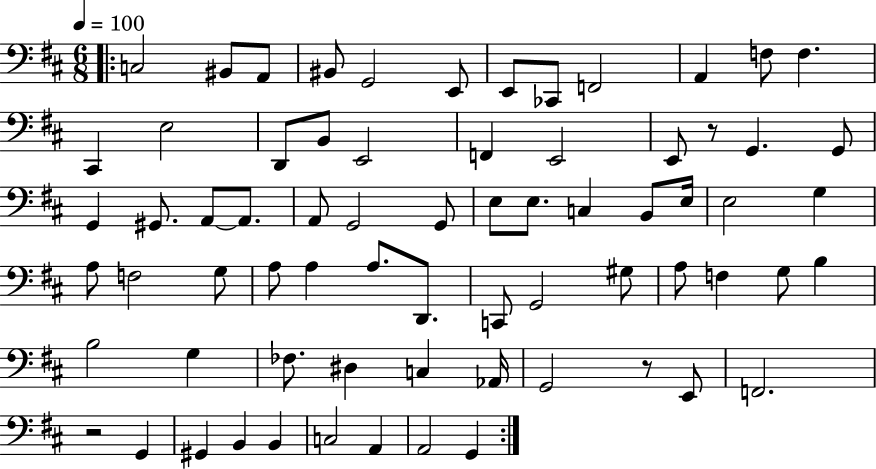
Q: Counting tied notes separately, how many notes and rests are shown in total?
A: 70